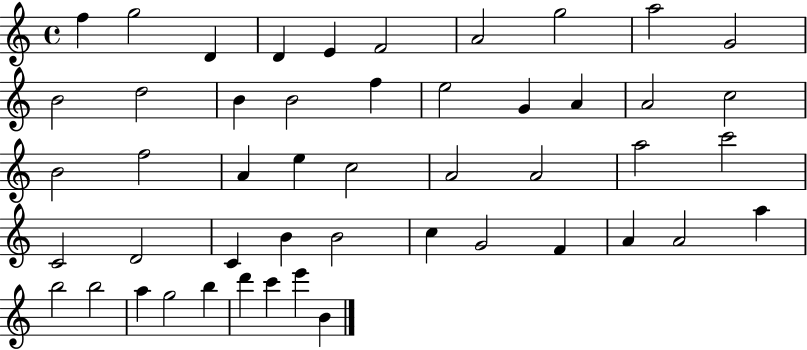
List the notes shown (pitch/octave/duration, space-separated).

F5/q G5/h D4/q D4/q E4/q F4/h A4/h G5/h A5/h G4/h B4/h D5/h B4/q B4/h F5/q E5/h G4/q A4/q A4/h C5/h B4/h F5/h A4/q E5/q C5/h A4/h A4/h A5/h C6/h C4/h D4/h C4/q B4/q B4/h C5/q G4/h F4/q A4/q A4/h A5/q B5/h B5/h A5/q G5/h B5/q D6/q C6/q E6/q B4/q